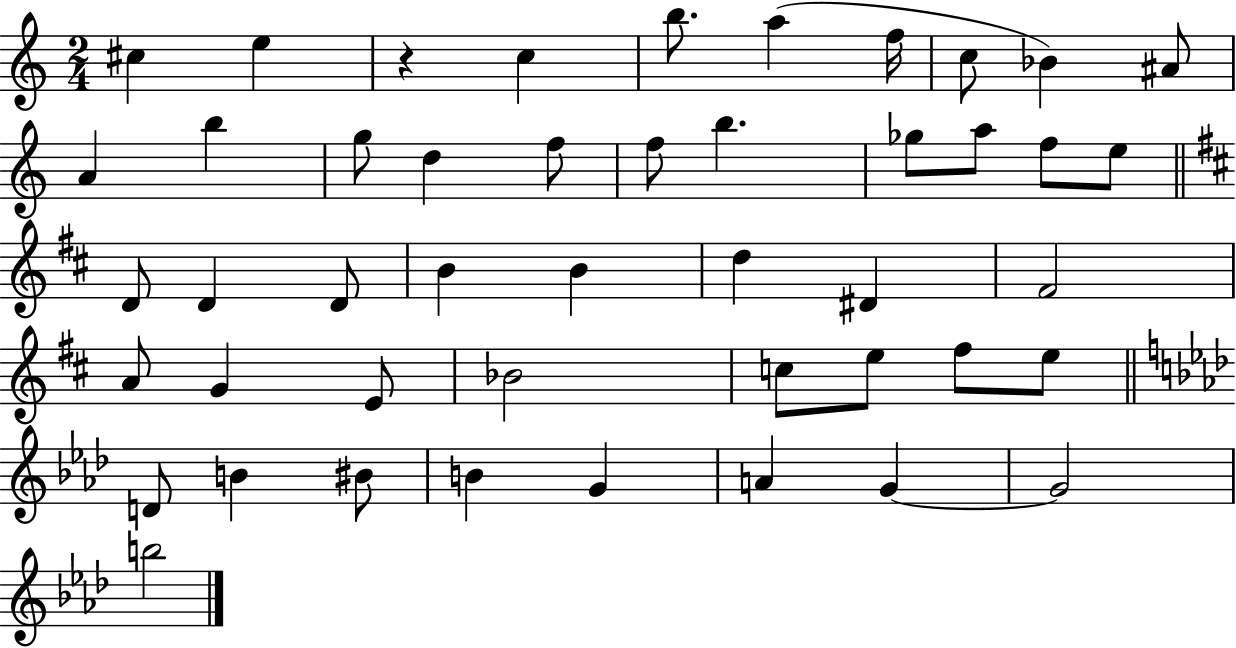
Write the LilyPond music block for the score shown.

{
  \clef treble
  \numericTimeSignature
  \time 2/4
  \key c \major
  cis''4 e''4 | r4 c''4 | b''8. a''4( f''16 | c''8 bes'4) ais'8 | \break a'4 b''4 | g''8 d''4 f''8 | f''8 b''4. | ges''8 a''8 f''8 e''8 | \break \bar "||" \break \key b \minor d'8 d'4 d'8 | b'4 b'4 | d''4 dis'4 | fis'2 | \break a'8 g'4 e'8 | bes'2 | c''8 e''8 fis''8 e''8 | \bar "||" \break \key aes \major d'8 b'4 bis'8 | b'4 g'4 | a'4 g'4~ | g'2 | \break b''2 | \bar "|."
}